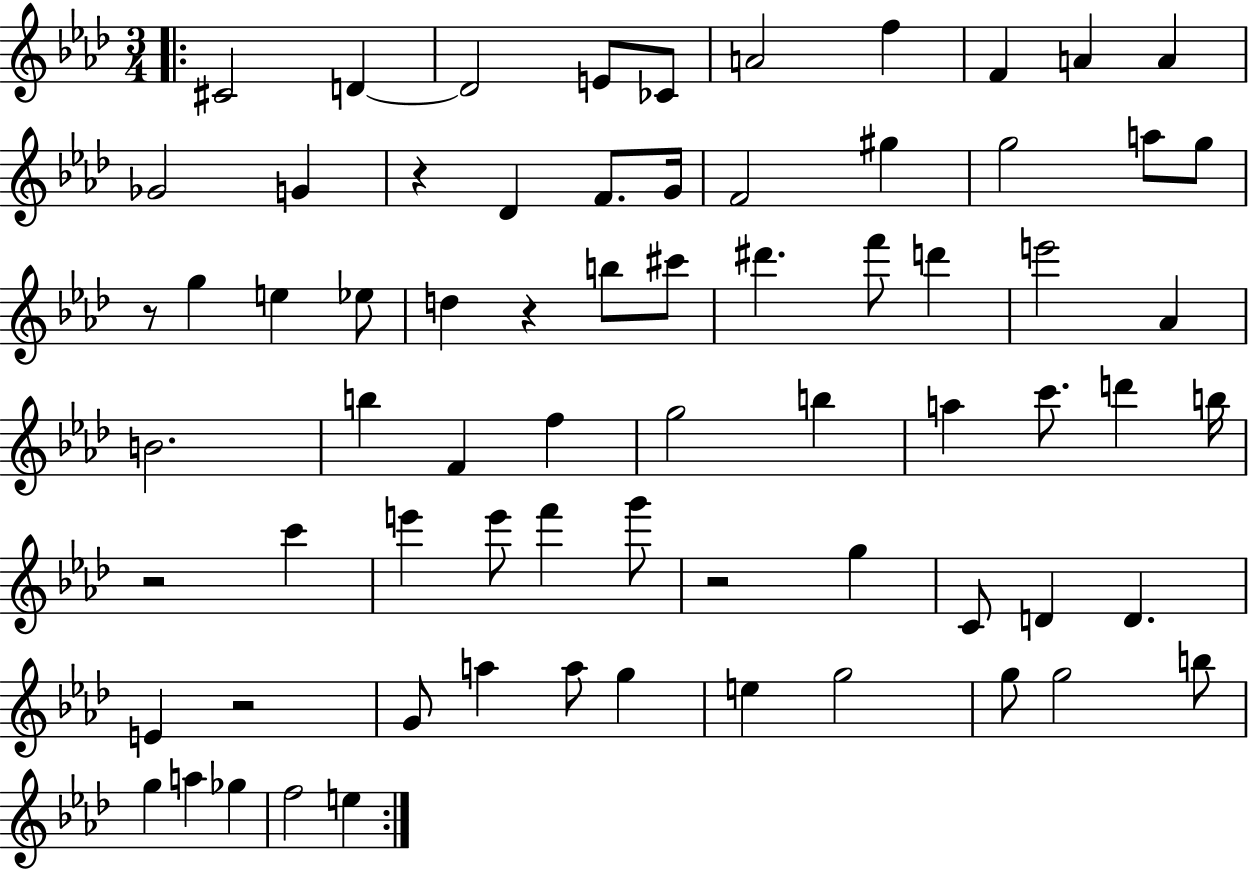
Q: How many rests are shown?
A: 6